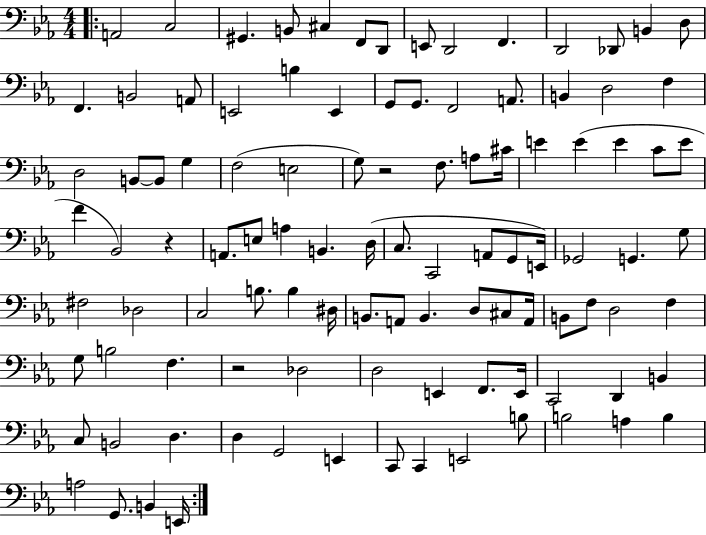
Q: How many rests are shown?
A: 3